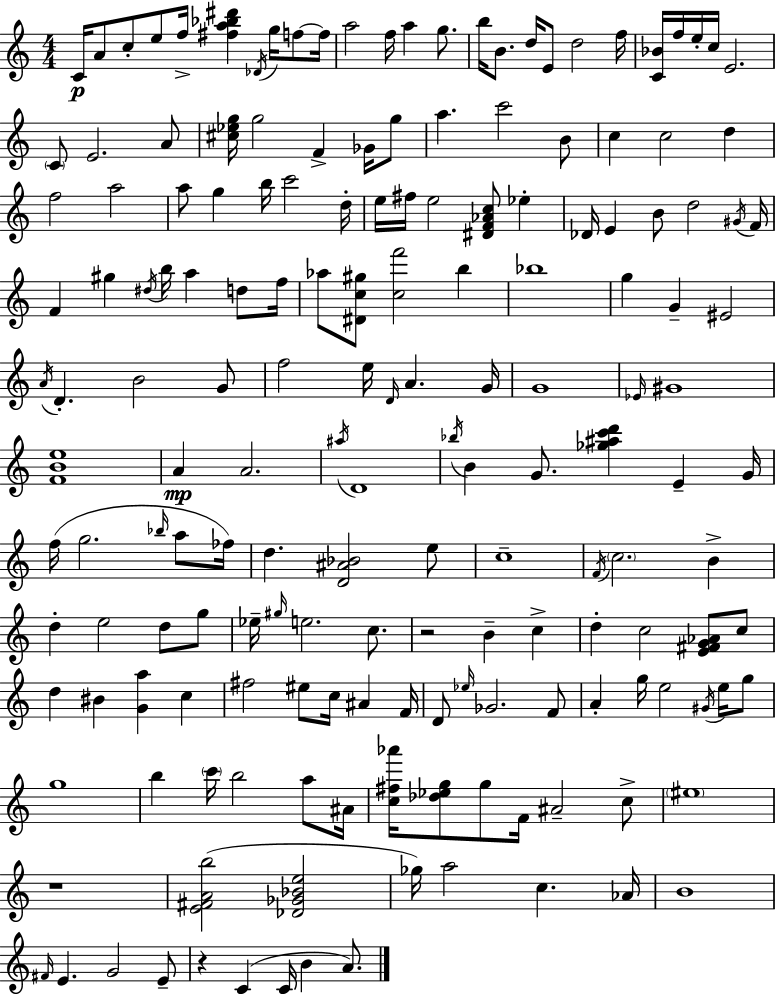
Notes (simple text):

C4/s A4/e C5/e E5/e F5/s [F#5,A5,Bb5,D#6]/q {Db4/s} G5/s F5/e F5/s A5/h F5/s A5/q G5/e. B5/s B4/e. D5/s E4/e D5/h F5/s [C4,Bb4]/s F5/s E5/s C5/s E4/h. C4/e E4/h. A4/e [C#5,Eb5,G5]/s G5/h F4/q Gb4/s G5/e A5/q. C6/h B4/e C5/q C5/h D5/q F5/h A5/h A5/e G5/q B5/s C6/h D5/s E5/s F#5/s E5/h [D#4,F4,Ab4,C5]/e Eb5/q Db4/s E4/q B4/e D5/h {G#4/s} F4/s F4/q G#5/q {D#5/s} B5/s A5/q D5/e F5/s Ab5/e [D#4,C5,G#5]/e [C5,F6]/h B5/q Bb5/w G5/q G4/q E#4/h {A4/s} D4/q. B4/h G4/e F5/h E5/s {D4/s} A4/q. G4/s G4/w {Eb4/s} G#4/w [F4,B4,E5]/w A4/q A4/h. {A#5/s} D4/w {Bb5/s} B4/q G4/e. [Gb5,A#5,C6,D6]/q E4/q G4/s F5/s G5/h. {Bb5/s} A5/e Fb5/s D5/q. [D4,A#4,Bb4]/h E5/e C5/w {F4/s} C5/h. B4/q D5/q E5/h D5/e G5/e Eb5/s {G#5/s} E5/h. C5/e. R/h B4/q C5/q D5/q C5/h [E4,F#4,G4,Ab4]/e C5/e D5/q B#4/q [G4,A5]/q C5/q F#5/h E#5/e C5/s A#4/q F4/s D4/e {Eb5/s} Gb4/h. F4/e A4/q G5/s E5/h {G#4/s} E5/s G5/e G5/w B5/q C6/s B5/h A5/e A#4/s [C5,F#5,Ab6]/s [Db5,Eb5,G5]/e G5/e F4/s A#4/h C5/e E#5/w R/w [E4,F#4,A4,B5]/h [Db4,Gb4,Bb4,E5]/h Gb5/s A5/h C5/q. Ab4/s B4/w {F#4/s} E4/q. G4/h E4/e R/q C4/q C4/s B4/q A4/e.